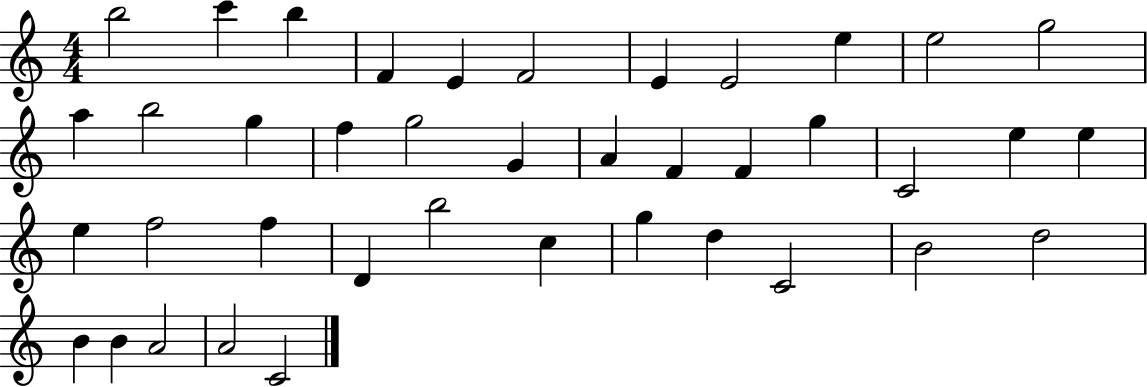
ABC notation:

X:1
T:
M:4/4
L:1/8
K:C
b4 c'2 b2 | F2 E2 F4 | E2 E4 e2 | e4 g4 |
a2 b4 g2 | f2 g4 G2 | A2 F2 F2 g2 | C4 e2 e2 |
e2 f4 f2 | D2 b4 c2 | g2 d2 C4 | B4 d4 |
B2 B2 A4 | A4 C4 |]